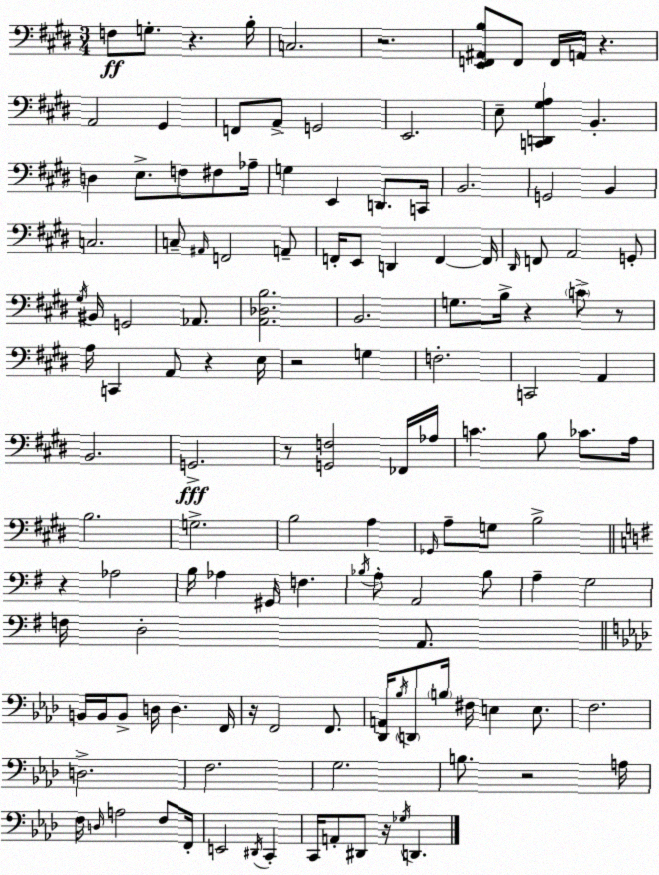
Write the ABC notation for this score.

X:1
T:
M:3/4
L:1/8
K:E clef=bass
!ff!=F, .=G,3/2 z3 .B,/2 | =C,6 | z6 | [E,,=F,,^A,,B,] =F,, =F,,/2 =A,,/2 z3 |
A,,4 G,,2 | =F,, !accent!A,, =G,,4 | E,,6 | !tenuto!E, [=C,,=D,,G,A,]2 .B,,3 |
=D,2 !accent!E,3/2 =F, ^F, !tenuto!_A,/2 | =G,2 E,,2 =D,,3/2 =C,,/2 | B,,6 | =G,,4 B,,2 |
=C,6 | !tenuto!=C, {^A,,/2} =F,,4 !tenuto!=A,, | .=F,,/2 E,, =D,,2 =F,,2- =F,,/2 | {D,,/2} =F,, A,,4 .=G,, |
{/G,/2} ^B,,/2 =G,,4 _A,,3/2 | [A,,_D,B,]6 | B,,6 | =G,3/2 !accent!B,/2 z2 !accent!=C z |
A,/2 =C,,2 A,, z2 E,/2 | z4 =G,2 | .=F,6 | =C,,4 A,,2 |
B,,6 | !fff!!accent!=G,,6 | z [=G,,=F,]4 _F,,/2 _A,/2 | =C3 B, _C3/2 A,/2 |
B,6 | !accent!=G,6 | B,4 A,2 | {_G,,/2} !tenuto!A, =G, !accent!B,4 ||
K:Em clef=bass
z2 _A,4 | B,/2 _A,2 ^G,,/2 =F,3 | {/_B,/2} .A, A,,4 _B, | !tenuto!A,2 G,4 |
=F,/2 .D,4 A,,3/2 ||
K:Fm clef=bass
=B,,/2 =B,,/2 !accent!=B,, =D,/2 =D,3 F,,/2 | z/2 F,,4 F,,3/2 | [D,,=A,,]/2 {/B,/2} =D,, =B,/2 ^F,/2 =E,2 =E,3/2 | F,6 |
!accent!=D,6 | F,6 | G,6 | =B,3/2 z4 =A,/2 |
F,/2 {=D,/2} =A,4 F, .F,,/2 | =E,,4 {/^D,,/2} .C,,2 | C,,/2 .=A,, ^D,, z/2 {/_G,/2} =D,,3 |]